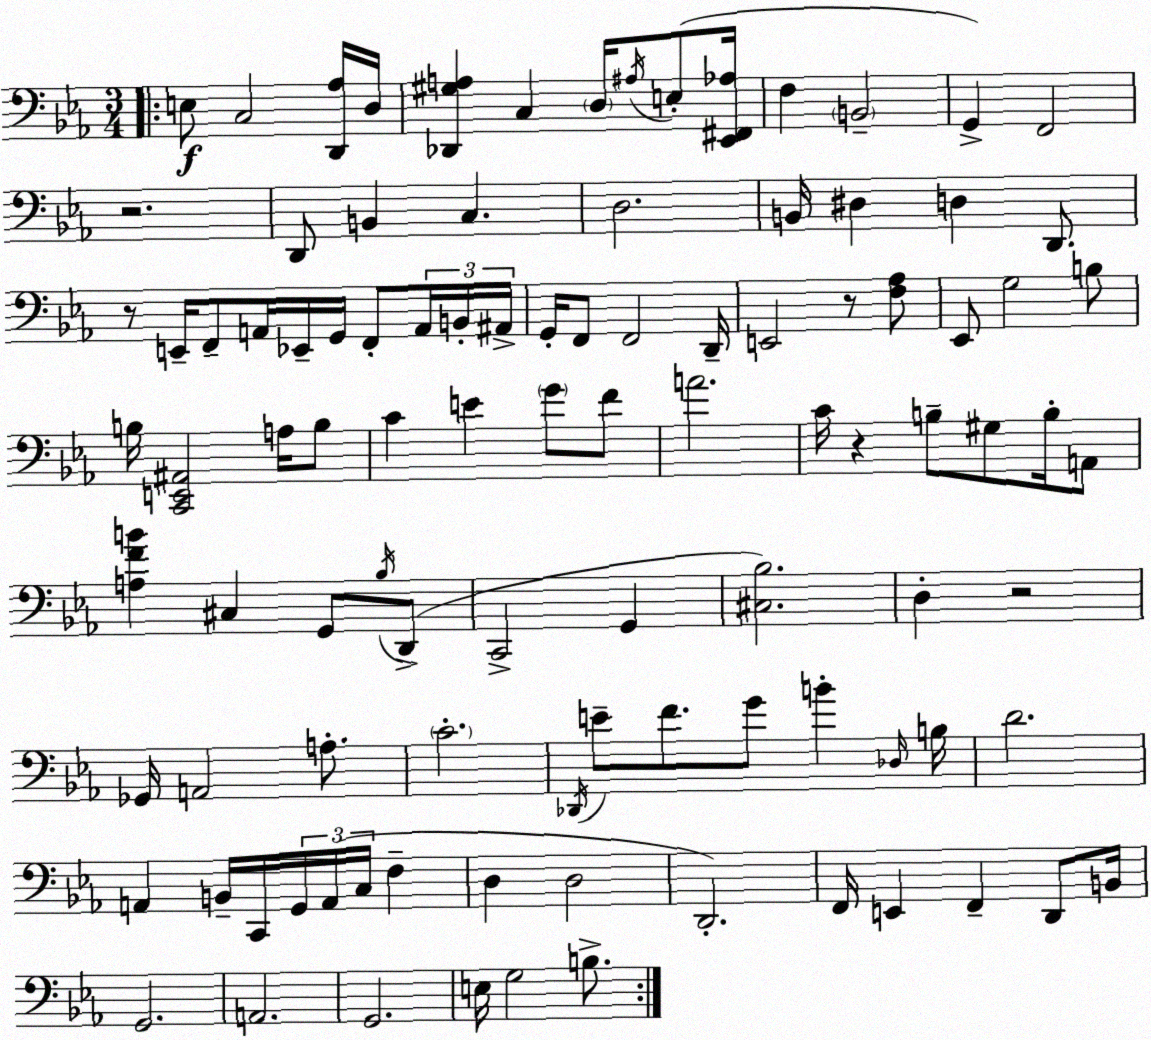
X:1
T:
M:3/4
L:1/8
K:Eb clef=bass
|: !f!=E, C,4 [D,,A,]/2 D,/2 | [_D,,^G,=A,]2 C,2 =D,/2 {/^A,/2} (.=E, [_E,,^F,,_A,]/2 | F,2 !tenuto!=B,,4 | !accent!G,,2) F,,4 |
z6 | D,, =B,,2 C,3 | D,6 | =B,,/2 ^D,2 =D,2 =D,,3/2 |
z !tenuto!=E,,/2 !tenuto!F,, =A,,/2 !tenuto!_E,,/2 G,,/2 .F,, (3=A,,/2 .=B,,/2 !accent!^A,,/2 | .G,,/2 F,, F,,4 !tenuto!D,,/2 | =E,,4 z [F,A,] | E,, G,4 =B, |
=B,/2 [C,,=E,,^A,,]4 =A,/2 =B, | C2 =E2 G F | =A6 | C/2 z2 !tenuto!=B, ^G, .=B,/2 =A,, |
[=A,F=B]2 ^C,2 G,, {/_B,/2} (!accent!D,, | !accent!C,,4 G,,2 | [^C,B,]6) | .D,2 z4 |
_G,,/2 =A,,4 .=A,3/2 | .C6 | {/_D,,/2} !tenuto!=E F3/2 G .=B2 {_D,/2} =B,/2 | D6 |
=A,,2 !tenuto!=B,,/2 C,,/2 (3G,,/2 (=A,,/2 C,/2 !tenuto!F,2 | D,2 D,4 | .D,,6) | F,,/2 =E,,2 !tenuto!F,,2 D,, =B,,/2 |
G,,6 | =A,,6 | G,,6 | =E,/2 G,4 !accent!=B,3/2 :|